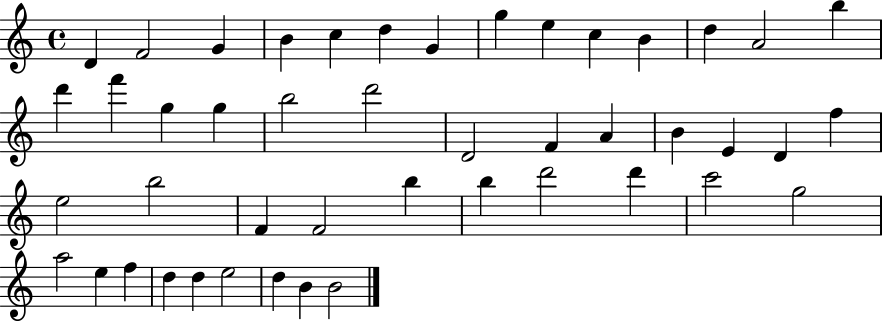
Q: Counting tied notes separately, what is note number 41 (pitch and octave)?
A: D5